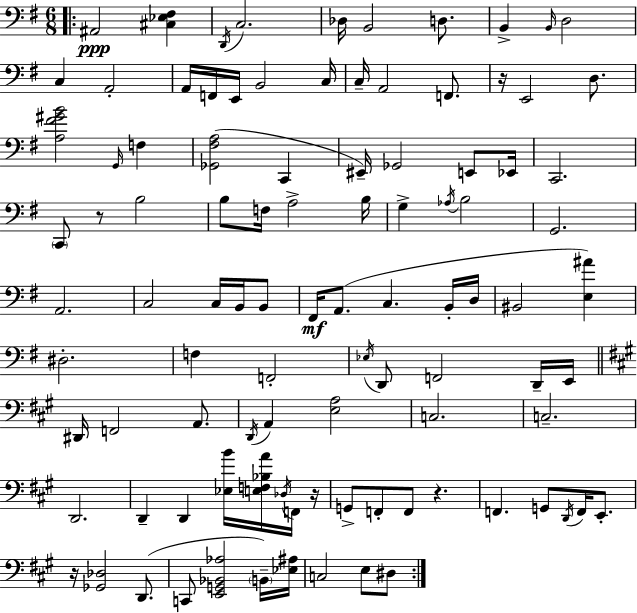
X:1
T:
M:6/8
L:1/8
K:G clef=bass
|: !ppp!^A,,4 [^C,_E,F,]2 | {/D,,/2} C,6 | _D,/2 B,,4 =D,3/2 | !accent!B,,2 {B,,/2} D,4 |
C,2 .A,,4 | A,,/2 =F,,/2 E,,/2 B,,4 C,/2 | !tenuto!C,/2 A,,4 =F,,3/2 | z/2 E,,4 D,3/2 |
[A,F^GB]4 {=G,,/2} =F,2 | ([_G,,F,A,]4 C,,2 | !tenuto!^E,,/2) _G,,4 =E,, _E,,/2 | C,,6 |
C,, z B,4 | B, =F,/2 !accent!A,4 B,/2 | !accent!G,2 {/_A,/2} B,4 | G,,6 |
A,,6 | C,4 C,/2 B,,/2 B,, | !mf!F,,/2 (A,,3/2 C,3 .B,,/2 D,/2 | ^B,,4 [E,^A]2) |
.^D,6 | =F,2 .=F,,4 | {/_E,/2} D,, =F,,4 !tenuto!D,,/2 =E,,/2 ||
K:A clef=bass
^D,,/2 =F,,4 A,,3/2 | {/D,,/2} A,,2 [E,A,]4 | =C,6 | !tenuto!=C,6 |
D,,6 | !tenuto!D,,2 D,,2 [_E,B]/2 [=E,=F,_B,A]/2 {/_D,/2} =F,,/2 z/2 | !accent!=G,, .=F,, =F,, z3 | =F,,3 =G,, {/D,,/2} =F,,/2 .E,,3/2 |
z/2 [_G,,_D,]4 (=D,,3/2 | =C,, [E,,=G,,_B,,_A,]4 !tenuto!=B,,/2) [_E,^A,]/2 | =C,4 E, ^D, :|